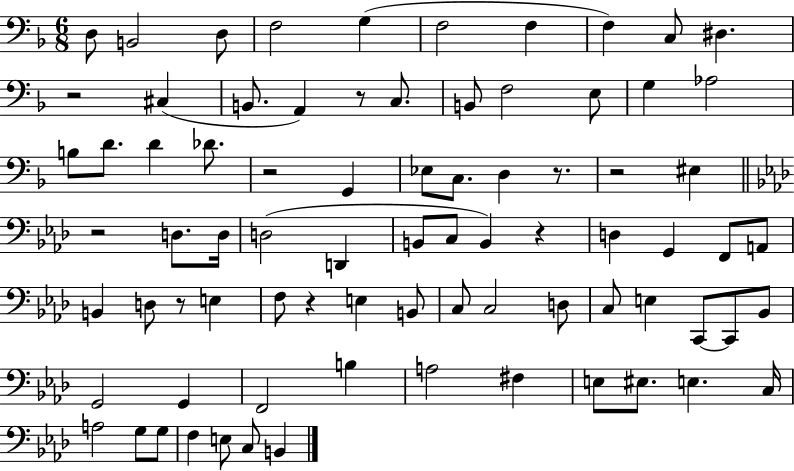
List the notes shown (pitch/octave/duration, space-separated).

D3/e B2/h D3/e F3/h G3/q F3/h F3/q F3/q C3/e D#3/q. R/h C#3/q B2/e. A2/q R/e C3/e. B2/e F3/h E3/e G3/q Ab3/h B3/e D4/e. D4/q Db4/e. R/h G2/q Eb3/e C3/e. D3/q R/e. R/h E#3/q R/h D3/e. D3/s D3/h D2/q B2/e C3/e B2/q R/q D3/q G2/q F2/e A2/e B2/q D3/e R/e E3/q F3/e R/q E3/q B2/e C3/e C3/h D3/e C3/e E3/q C2/e C2/e Bb2/e G2/h G2/q F2/h B3/q A3/h F#3/q E3/e E#3/e. E3/q. C3/s A3/h G3/e G3/e F3/q E3/e C3/e B2/q